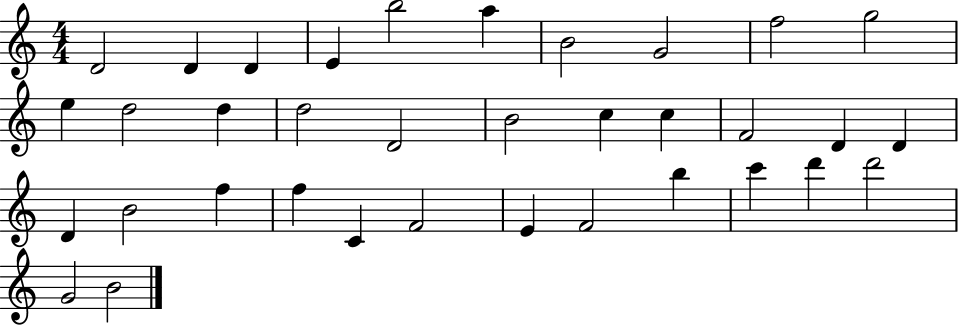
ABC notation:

X:1
T:
M:4/4
L:1/8
K:C
D4 D2 D2 | E2 b4 a2 | B4 G4 | f4 g4 |
e2 d4 d2 | d4 D4 | B4 c2 c2 | F4 D2 D2 |
D2 B4 f2 | f2 C2 F4 | E2 F4 b2 | c'2 d'2 d'4 |
G4 B4 |]